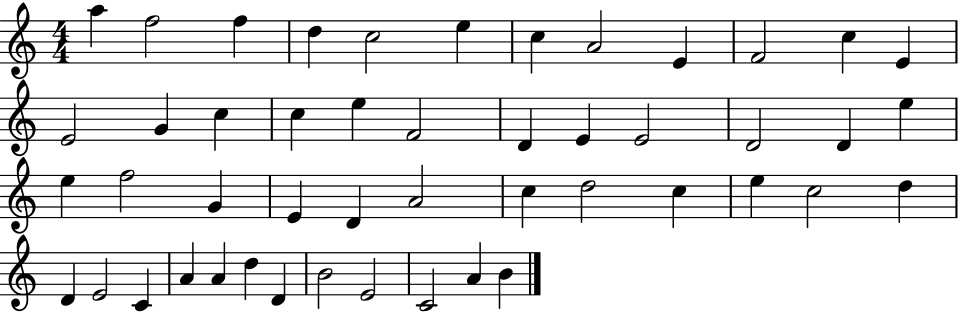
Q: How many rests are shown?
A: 0